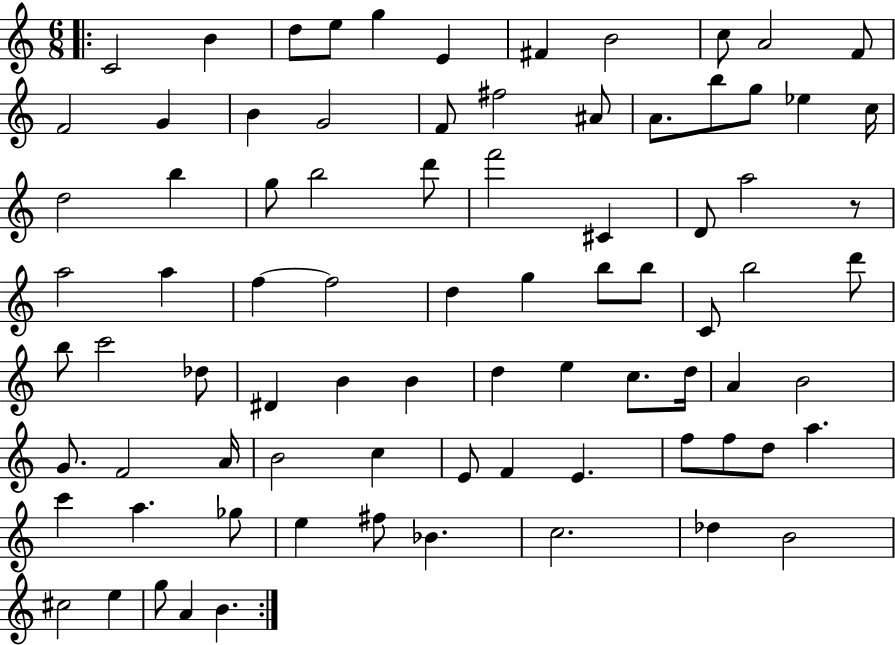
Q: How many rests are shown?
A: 1